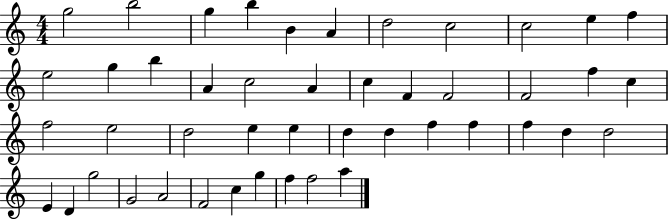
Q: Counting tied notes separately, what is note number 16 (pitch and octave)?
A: C5